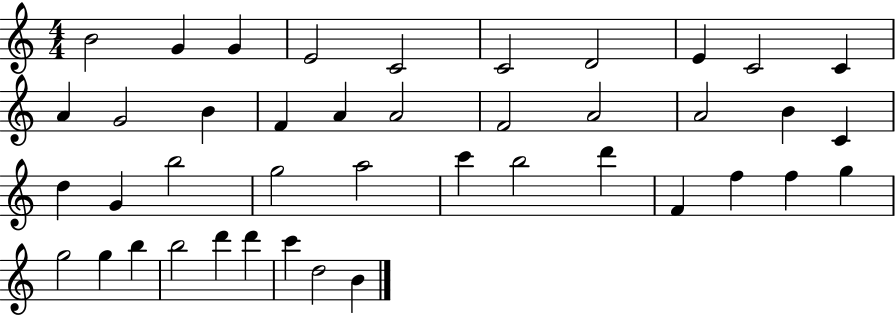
X:1
T:
M:4/4
L:1/8
K:C
B4 G2 G2 | E4 C4 | C4 D4 | E2 C4 C2 |
A2 G4 B2 | F2 A2 A4 | F4 A4 | A4 B2 C2 |
d2 G2 b4 | g4 a4 | c'2 b4 d'2 | F2 f2 f2 g2 |
g4 g2 b2 | b4 d'2 d'2 | c'2 d4 B2 |]